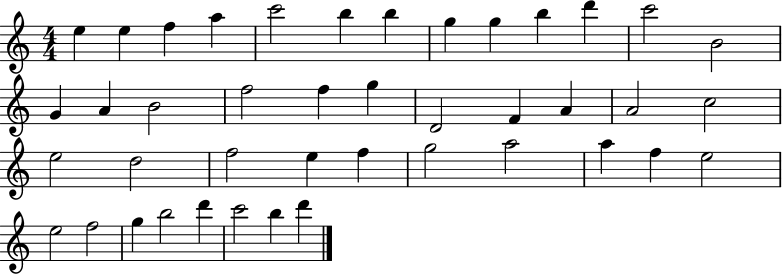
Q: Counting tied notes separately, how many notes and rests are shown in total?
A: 42